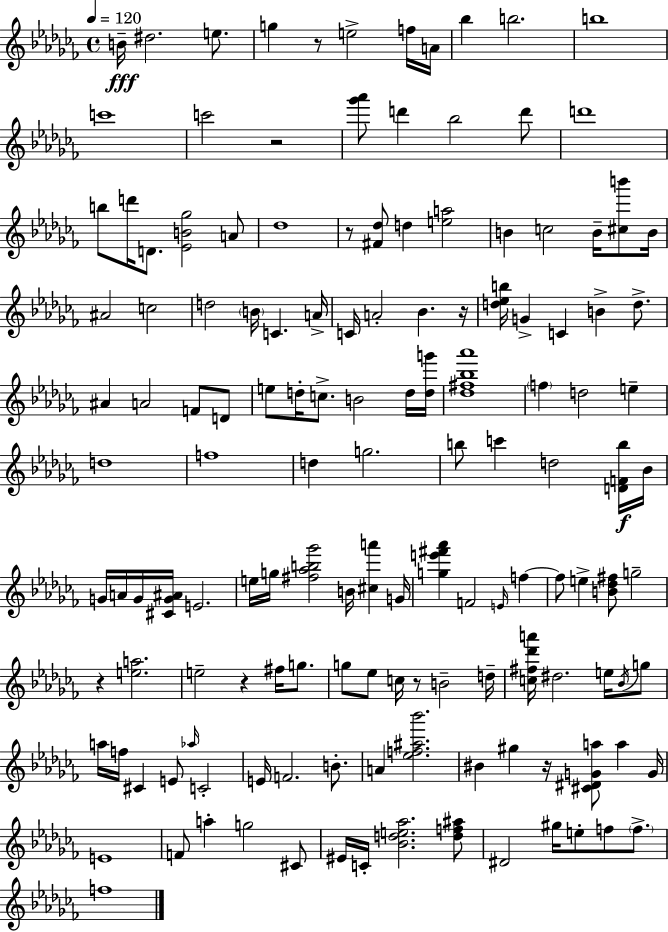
X:1
T:
M:C
L:1/8
Q:1/4=120
K:Abm
!fff!!tenuto!=B/2 ^d6 =e3/2 | =g2 z !accent!=e4 =f/2 =A/2 | b2 =b6 | =b8 |
=c'8 | =c'4 z4 | [g'a'] =d'2 b4 =d' | =d'8 |
=b =d'/2 =D3/2 [E=Bg]4 =A | d8 | z [^Fd] =d2 [=e=a]4 | =B2 =c4 !tenuto!=B/2 [^c=b'] =B/2 |
^A4 =c4 | =d4 =B/2 =C3 !accent!=A/2 | =C/2 .=A4 B3 z/2 | [=de=b]/2 !accent!=G2 =C2 !accent!=B2 !accent!=d3/2 |
^A2 =A4 =F =D | =e .=d/2 !accent!=c3/2 =B4 =d/2 [=d=g']/2 | [d^fba']8 | =f2 =d4 !tenuto!=e2 |
=d8 | =f8 | =d2 =g6 | =b =c'2 =d4 !f![=D=F=b]/2 _B/2 |
=G/2 =A/2 =G/2 [^C=G^A]/2 =E6 | =e/2 =g/2 [^fa=b_g']4 =B/2 [^c=a']2 =G/2 | [=g=e'^f'a']2 =F4 {=E/2} =f2- | =f !accent!=e2 [=Bd^f] !tenuto!=g4 |
z2 [=e=a]6 | !tenuto!=e4 z2 ^f/2 =g3/2 | =g e =c/2 z !tenuto!=B4 !tenuto!=d/2 | [=c^fd'=a']/2 ^d6 =e/2 {/B/2} =g |
=a/2 =f/2 ^C2 =E {_a/2} .=C4 | =E/2 =F6 .=B3/2 | =A2 [e=f^ab']6 | ^B2 ^g2 z/2 [^C^D=G=a] =a2 =G/2 |
=E8 | =F .=a2 =g4 ^C | ^E/2 .=C/2 [B=d=ea]6 [=d=f^a] | ^D4 ^g/2 .=e =f !accent!=f3/2 |
=f8 |]